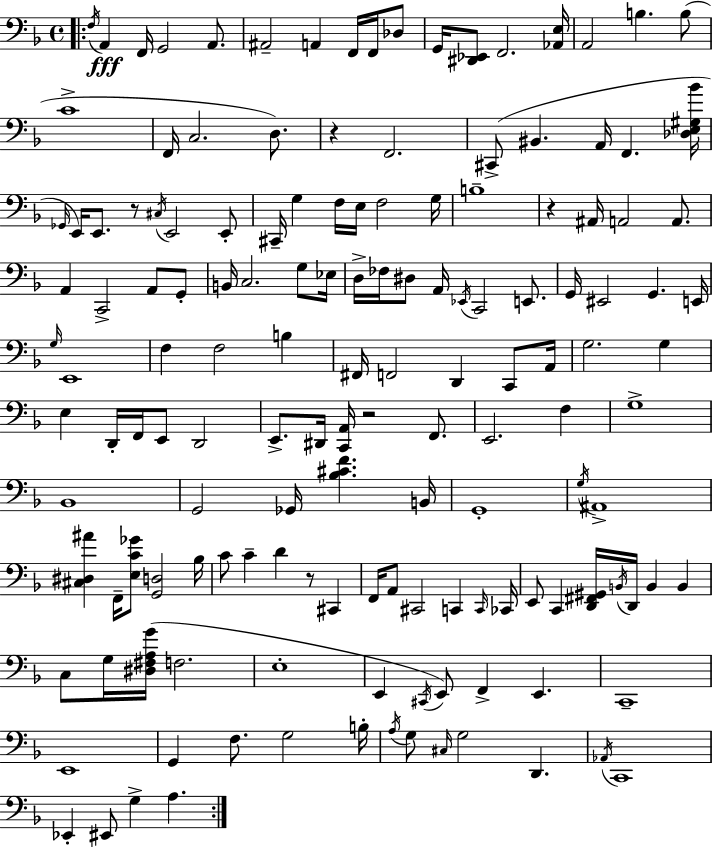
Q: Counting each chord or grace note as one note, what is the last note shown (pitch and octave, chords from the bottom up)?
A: A3